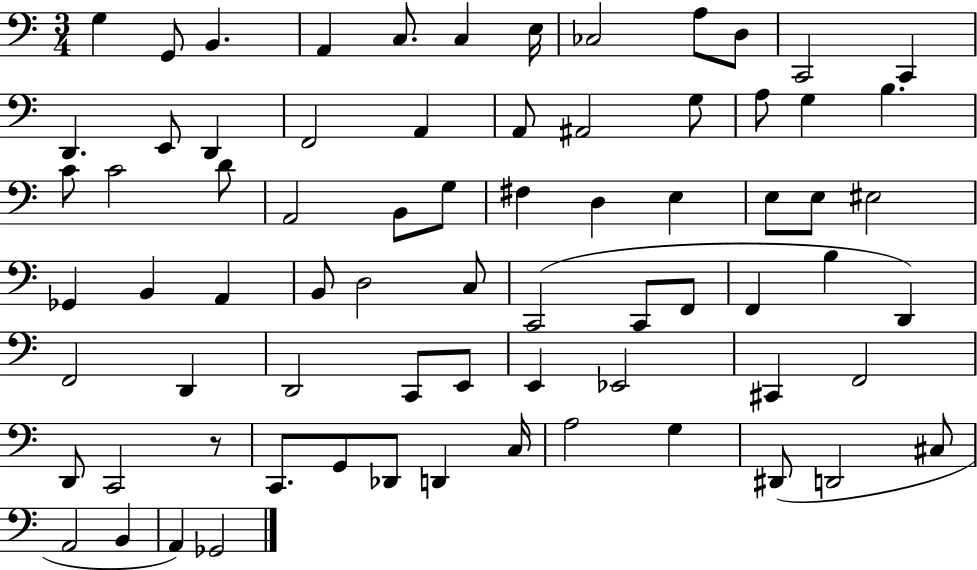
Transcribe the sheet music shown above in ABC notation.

X:1
T:
M:3/4
L:1/8
K:C clef=bass
G,2 G,, B,,3 | A,,2 C,3/2 C,2 E,/2 | _C,4 A, D, | C,,4 C,,2 |
D,,3 E,, D,,2 | F,,4 A,,2 | A,, ^A,,4 G, | A, G,2 B,3 |
C C4 D | A,,4 B,, G, | ^F,2 D,2 E,2 | E, E, ^E,4 |
_G,,2 B,,2 A,,2 | B,, D,4 C, | (C,,4 C,, F,, | F,,2 B,2 D,,2) |
F,,4 D,,2 | D,,4 C,, E,, | E,,2 _E,,4 | ^C,,2 F,,4 |
D,, C,,4 z | C,,3/2 G,, _D,, =D,,2 C,/2 | A,4 G,2 | (^D,, =D,,4 ^C, |
A,,4 B,,2 | A,,2) _G,,4 |]